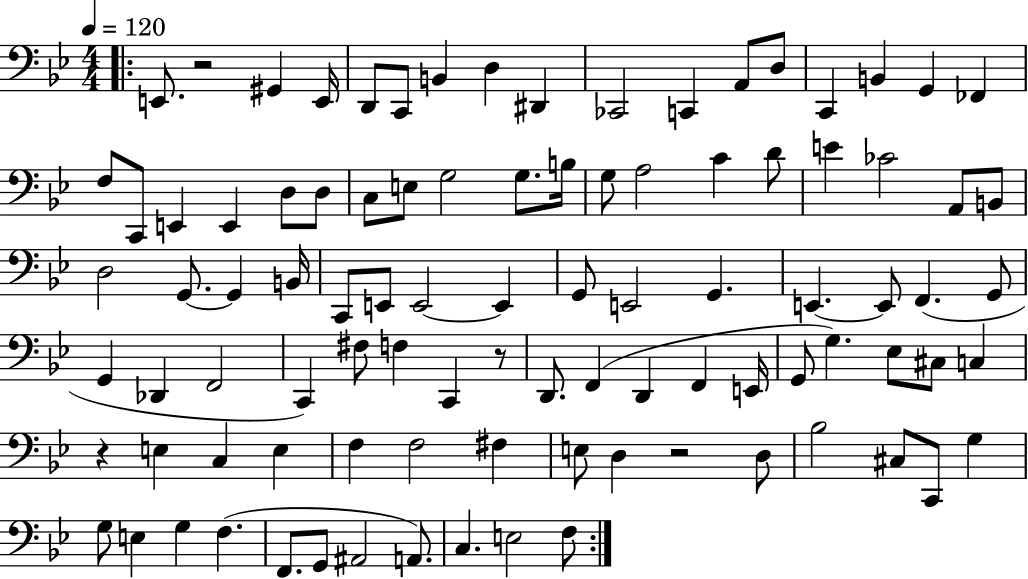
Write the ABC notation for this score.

X:1
T:
M:4/4
L:1/8
Q:1/4=120
K:Bb clef=bass
|: =E,,3/2 z4 ^G,,2 =E,,/2 | D,, C,, =B,,2 D,2 ^D,,2 | _C,,4 =C,,2 A,, D, | C,,2 =B,,2 G,,2 _F,,2 |
F, C,, =E,,2 =E,,2 D, D, | C, =E, G,4 G,3/2 =B,/2 | G, A,4 C2 D | =E2 _C4 A,, =B,, |
D,4 G,,3/2- G,,2 =B,,/2 | C,, =E,, =E,,4- =E,,2 | G,, =E,,4 G,,3 | =E,,3- =E,, (F,,3 G,, |
G,,2 _D,,2 F,,4 | C,,2) ^F, =F,2 C,,2 z | D,,3/2 (F,,2 D,,2 F,,2 =E,,/2 | G,, G,3) E, ^C, =C,2 |
z2 =E,2 C,2 =E,2 | F,2 F,4 ^F,2 | =E, D,2 z4 D, | B,4 ^C, =C,, G,2 |
G, =E,2 G,2 (F,3 | F,,3/2 G,, ^A,,4 =A,,3/2) | C,3 =E,4 F, :|